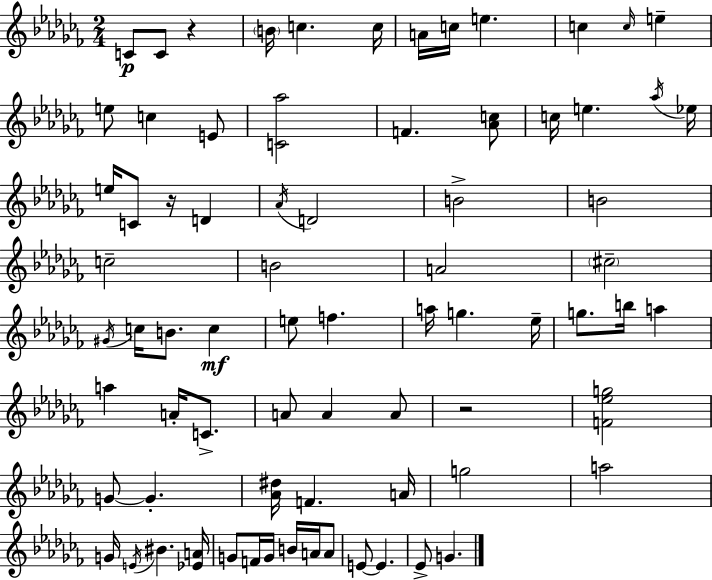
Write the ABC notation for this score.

X:1
T:
M:2/4
L:1/8
K:Abm
!p!=C =C z2 | =B/2 =c3 =c/2 | =A/2 =c/2 =e3 | =c2 {=c/2} !tenuto!=e2 |
=e =c2 =E | [=Ca]4 | =F3 [A=c] | =c/2 =e3 {/a/2} _e/2 |
=e/2 =C z/2 =D2 | {/A/2} =D4 | !accent!=B4 | =B4 |
!tenuto!=c4 | =B4 | =A4 | !tenuto!^c4 |
{/^G/2} =c/2 =B3/2 !mf!=c2 | =e =f3 | =a/2 =g3 !tenuto!e/2 | =g3/2 =b/2 =a2 |
=a2 .=A/2 !accent!=C3/2 | =A =A2 =A | z4 | [=Fe=g]4 |
=G- .=G3 | [A^d]/2 =F3 =A/2 | =g4 | =a4 |
=G/2 {/=E/2} ^B3 [_E=A]/2 | =G =F/2 =G/2 =B/2 =A/2 =A | =E- =E3 | !accent!E =G3 |]